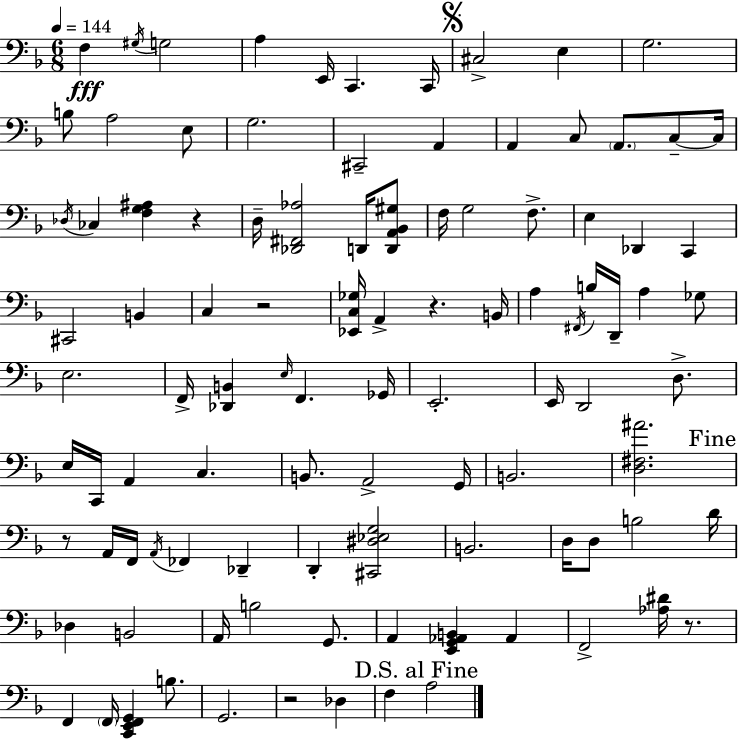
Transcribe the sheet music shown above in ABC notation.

X:1
T:
M:6/8
L:1/8
Q:1/4=144
K:F clef=bass
!fff!F,2 {/^G,/2} =G,4 | A,2 E,,/2 C,,3 C,,/2 !segno!| !accent!^C,4 E,2 | G,6 |
=B, A,4 E, | G,6 | !tenuto!^C,,4 A,,2 | A,,2 C, A,,3/2 !tenuto!C,- C,/2 |
{/_D,/2} _C,2 [F,G,^A,]2 z2 | !tenuto!D,/2 [_D,,^F,,_A,]4 =D,,/2 [=D,,=A,,B,,^G,] | F,/2 G,4 !accent!F,3/2 | E,2 _D,,2 C,,2 |
^C,,4 =B,,2 | C,2 z4 | [_E,,C,_G,]/2 !accent!A,,2 z3 =B,,/2 | A,2 {/^F,,/2} =B,/2 !tenuto!D,,/2 A,2 _G, |
E,6 | !accent!F,,/2 [_D,,=B,,]2 {E,/2} F,,3 _G,,/2 | .E,,6 | E,,/2 D,,4 !accent!D,3/2 |
E,/2 C,,/2 A,,2 C,3 | =B,,3/2 !accent!A,,4 G,,/2 | =B,,6 | [D,^F,^A]6 "^Fine"|
z A,,/2 F,,/2 {/A,,/2} _F,,2 !tenuto!_D,,2 | .D,,2 [^C,,^D,_E,G,]4 | =B,,6 | D,/2 D, =B,4 D/2 |
_D,2 =B,,4 | A,,/2 =B,4 G,,3/2 | A,,2 [E,,G,,_A,,=B,,]2 _A,,2 | !accent!F,,4 [_A,^D]/2 z3/2 |
F,,2 F,,/2 [C,,E,,F,,G,,]2 =B,3/2 | G,,6 | z4 _D,2 | F,2 A,4 "^D.S. al Fine"|]